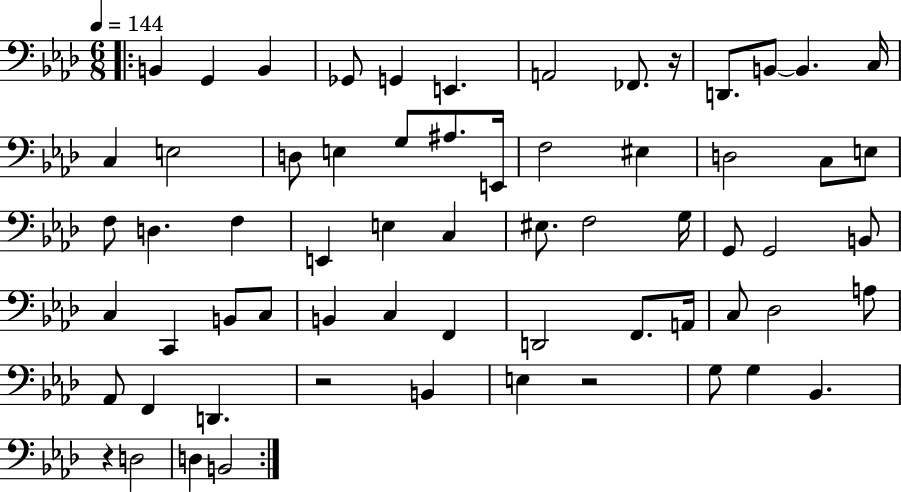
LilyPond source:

{
  \clef bass
  \numericTimeSignature
  \time 6/8
  \key aes \major
  \tempo 4 = 144
  \repeat volta 2 { \bar ".|:" b,4 g,4 b,4 | ges,8 g,4 e,4. | a,2 fes,8. r16 | d,8. b,8~ b,4. c16 | \break c4 e2 | d8 e4 g8 ais8. e,16 | f2 eis4 | d2 c8 e8 | \break f8 d4. f4 | e,4 e4 c4 | eis8. f2 g16 | g,8 g,2 b,8 | \break c4 c,4 b,8 c8 | b,4 c4 f,4 | d,2 f,8. a,16 | c8 des2 a8 | \break aes,8 f,4 d,4. | r2 b,4 | e4 r2 | g8 g4 bes,4. | \break r4 d2 | d4 b,2 | }
}